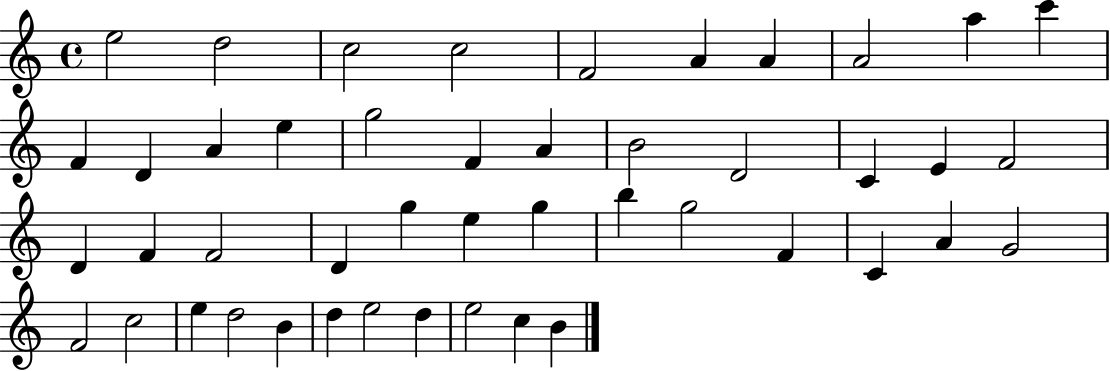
X:1
T:
M:C
L:1/8
K:C
e4 d4 | c4 c4 | F4 A2 A2 | A4 a2 c'2 |
F2 D2 A2 e2 | g4 F2 A2 | B4 D4 | C2 E2 F4 |
D2 F2 F4 | D2 g2 e2 g2 | b2 g4 F2 | C2 A2 G4 |
F4 c4 | e2 d4 B2 | d2 e4 d2 | e4 c2 B2 |]